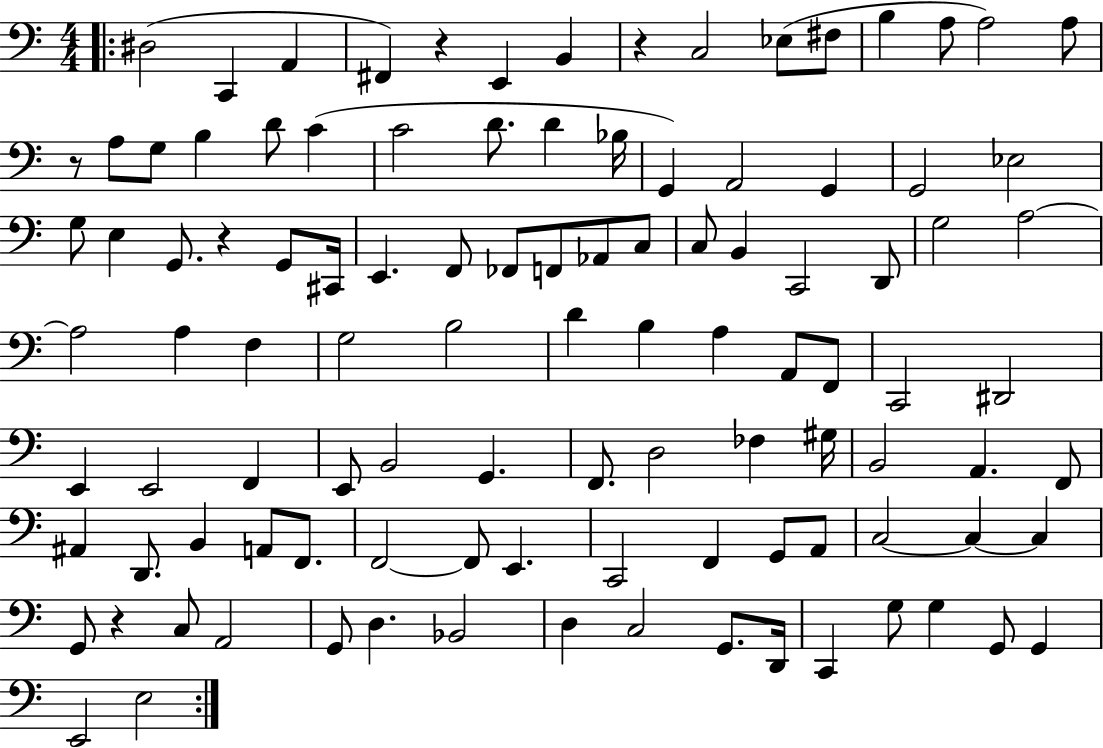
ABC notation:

X:1
T:
M:4/4
L:1/8
K:C clef=bass
|: (^D,4 C,,2 A,,2 | ^F,,2) z2 E,,2 B,,2 | z2 C,4 (_E, ^F, | B,2 A, A,4) A, |
z A, G, B,2 D (C2 | C4 D3/2 D2 _B,/2 | G,,2) A,,4 G,,2 | G,,4 _E,4 |
G, E,2 G,,3/2 z2 G,, ^C,,/2 | E,,3 F,, _F,, =F,, _A,, C, | C, B,,2 C,,4 D,, | G,4 A,4- |
A,4 A,2 F,2 | G,4 B,4 | D2 B,2 A,2 A,, F,, | C,,4 ^D,,4 |
E,,2 E,,4 F,,2 | E,, B,,4 G,,3 | F,,3/2 D,4 _F,2 ^G,/2 | B,,4 A,,3 F,, |
^A,,2 D,,3/2 B,,2 =A,, F,,3/2 | F,,4- F,, E,,3 | C,,4 F,,2 G,, A,, | C,4- C,2- C,2 |
G,, z2 C, A,,4 | G,, D,3 _B,,4 | D,2 C,4 G,,3/2 D,,/2 | C,,2 G, G,2 G,, G,,2 |
E,,4 E,4 :|